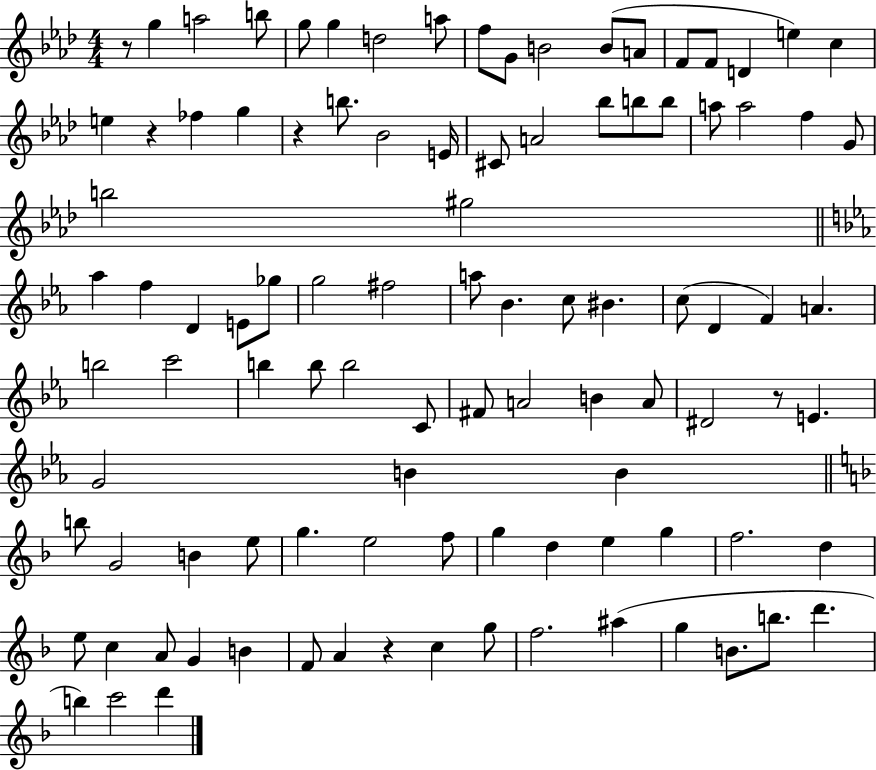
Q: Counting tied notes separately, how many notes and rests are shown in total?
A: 100